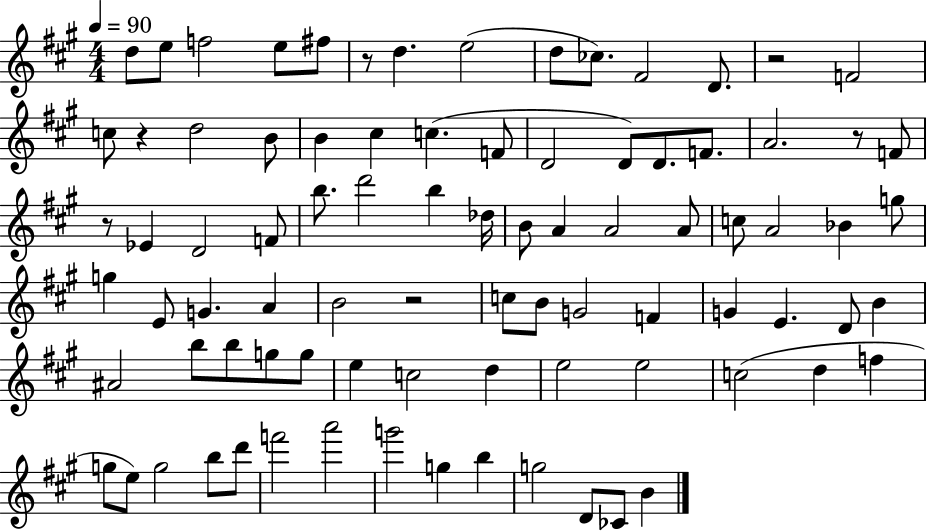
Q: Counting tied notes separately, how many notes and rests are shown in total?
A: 86